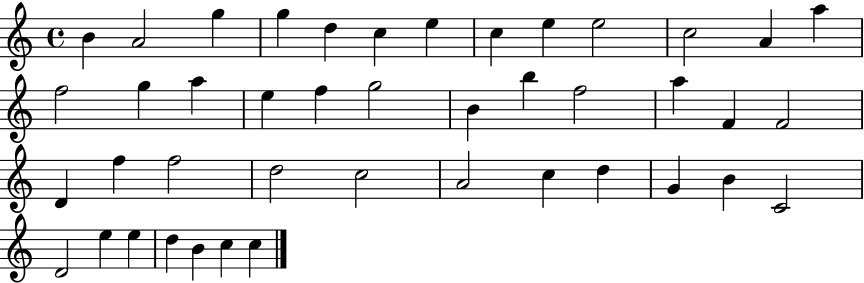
X:1
T:
M:C
L:1/8
K:C
B2 A4 g2 | g2 d2 c2 e2 | c2 e2 e4 | c4 A2 a2 |
f4 g2 a2 | e2 f2 g4 | B2 b2 f4 | a2 F2 F4 |
D2 f2 f4 | d4 c4 | A4 c2 d2 | G2 B2 C4 |
D4 e2 e2 | d2 B2 c2 c2 |]